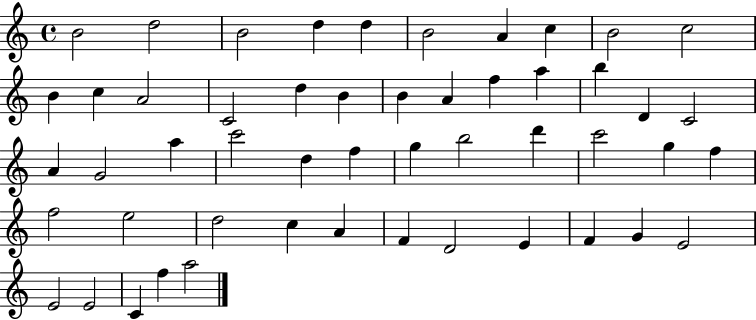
{
  \clef treble
  \time 4/4
  \defaultTimeSignature
  \key c \major
  b'2 d''2 | b'2 d''4 d''4 | b'2 a'4 c''4 | b'2 c''2 | \break b'4 c''4 a'2 | c'2 d''4 b'4 | b'4 a'4 f''4 a''4 | b''4 d'4 c'2 | \break a'4 g'2 a''4 | c'''2 d''4 f''4 | g''4 b''2 d'''4 | c'''2 g''4 f''4 | \break f''2 e''2 | d''2 c''4 a'4 | f'4 d'2 e'4 | f'4 g'4 e'2 | \break e'2 e'2 | c'4 f''4 a''2 | \bar "|."
}